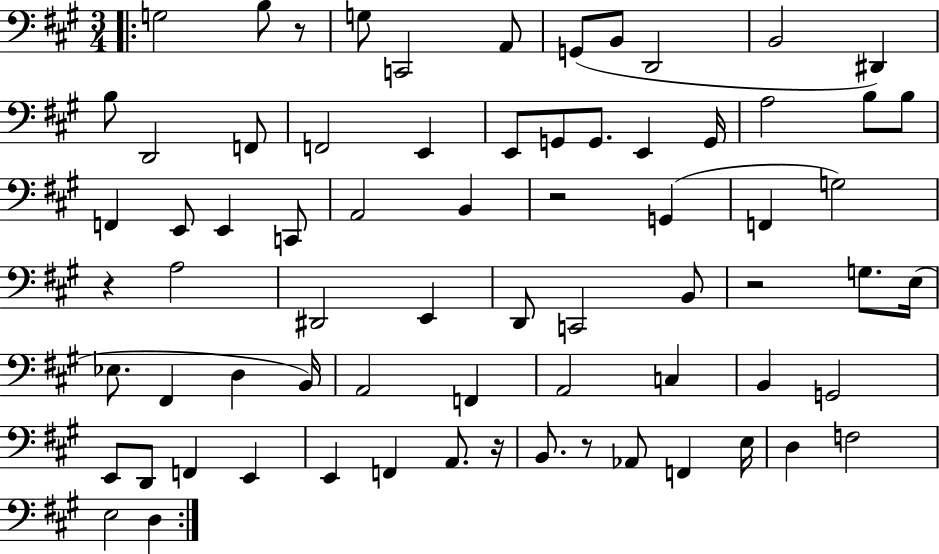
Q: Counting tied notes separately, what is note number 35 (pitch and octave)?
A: E2